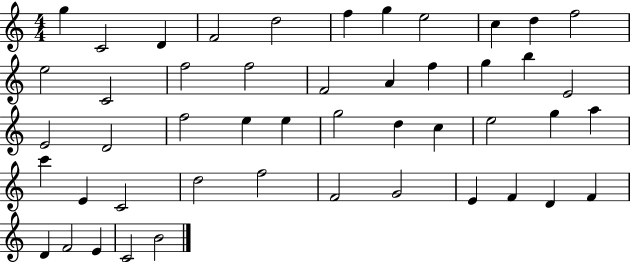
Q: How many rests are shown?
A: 0